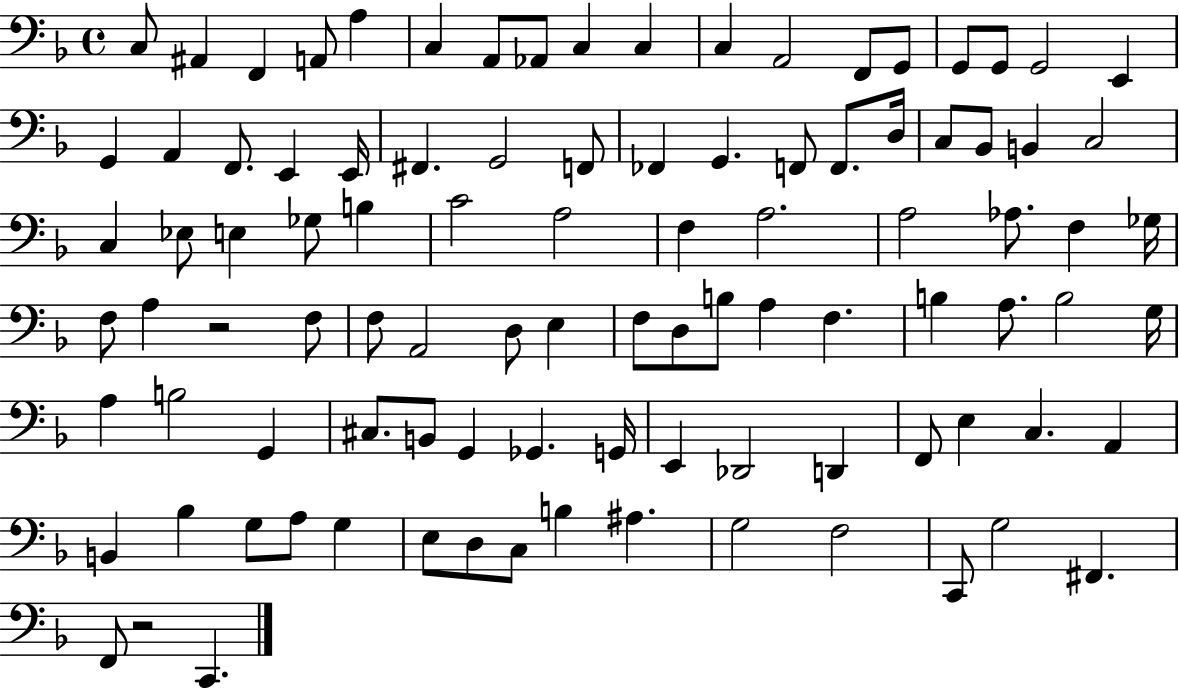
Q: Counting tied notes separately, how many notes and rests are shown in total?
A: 98